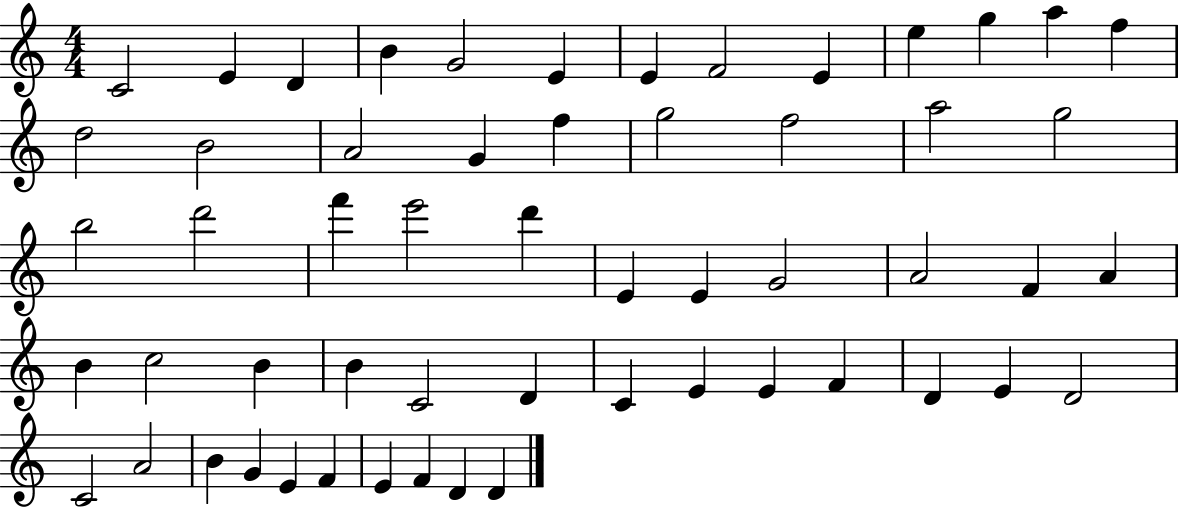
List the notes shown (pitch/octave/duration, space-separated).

C4/h E4/q D4/q B4/q G4/h E4/q E4/q F4/h E4/q E5/q G5/q A5/q F5/q D5/h B4/h A4/h G4/q F5/q G5/h F5/h A5/h G5/h B5/h D6/h F6/q E6/h D6/q E4/q E4/q G4/h A4/h F4/q A4/q B4/q C5/h B4/q B4/q C4/h D4/q C4/q E4/q E4/q F4/q D4/q E4/q D4/h C4/h A4/h B4/q G4/q E4/q F4/q E4/q F4/q D4/q D4/q